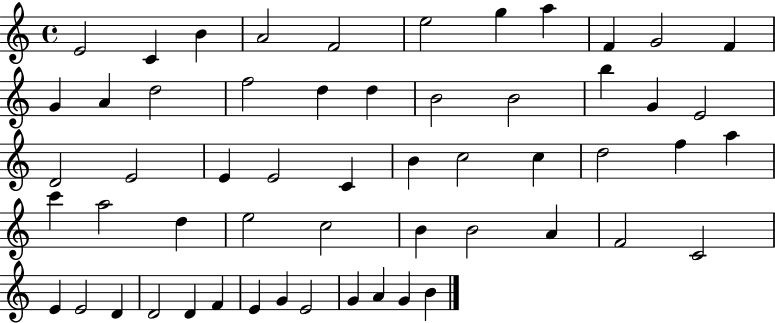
E4/h C4/q B4/q A4/h F4/h E5/h G5/q A5/q F4/q G4/h F4/q G4/q A4/q D5/h F5/h D5/q D5/q B4/h B4/h B5/q G4/q E4/h D4/h E4/h E4/q E4/h C4/q B4/q C5/h C5/q D5/h F5/q A5/q C6/q A5/h D5/q E5/h C5/h B4/q B4/h A4/q F4/h C4/h E4/q E4/h D4/q D4/h D4/q F4/q E4/q G4/q E4/h G4/q A4/q G4/q B4/q